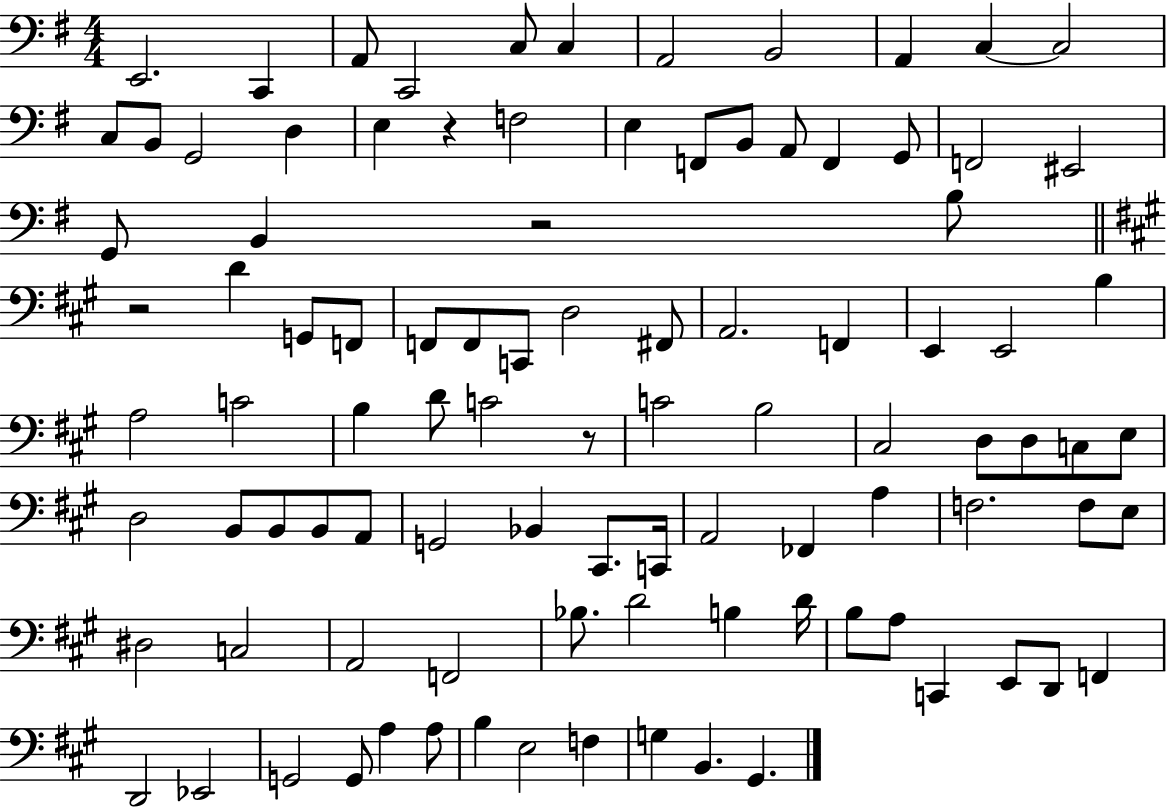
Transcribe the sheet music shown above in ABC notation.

X:1
T:
M:4/4
L:1/8
K:G clef=bass
E,,6 C,,2 | A,, C,,4 C, C,2 | A,,4 B,,4 | A,,2 C,2- C,4 |
C, B,, G,,4 D,2 | E,2 z2 =F,4 | E,2 =F,, B,, A,, =F,,2 G,, | =F,,4 ^E,,4 |
G,, B,,2 z4 B, ||
K:A clef=bass
z4 D2 =G,, =F,, | =F,, =F,, =C,, D,4 ^F,, | A,,6 =F,,2 | E,,2 E,,4 B,2 |
A,4 =C4 | B,2 D =C4 z | =C4 B,4 | C,4 D, D, =C, E, |
D,4 B,, B,, B,, A,, | =G,,4 _B,,2 C,,3/2 =C,,/2 | A,,4 _F,,2 A,2 | =F,6 =F, E, |
^D,4 =C,4 | A,,4 =F,,4 | _B,3/2 D4 =B,2 D/2 | B, A, =C,,2 E,, D,, =F,,2 |
D,,4 _E,,4 | =G,,4 =G,, A,2 A, | B,2 E,4 =F,2 | =G,2 B,,3 ^G,,3 |]